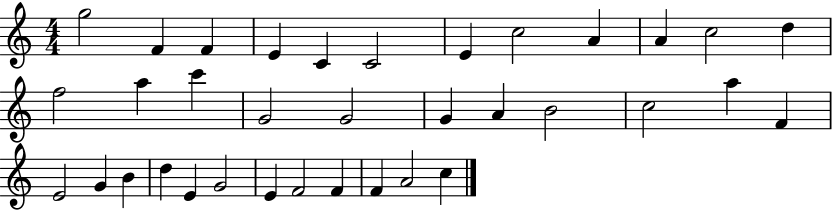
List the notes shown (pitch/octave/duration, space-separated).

G5/h F4/q F4/q E4/q C4/q C4/h E4/q C5/h A4/q A4/q C5/h D5/q F5/h A5/q C6/q G4/h G4/h G4/q A4/q B4/h C5/h A5/q F4/q E4/h G4/q B4/q D5/q E4/q G4/h E4/q F4/h F4/q F4/q A4/h C5/q